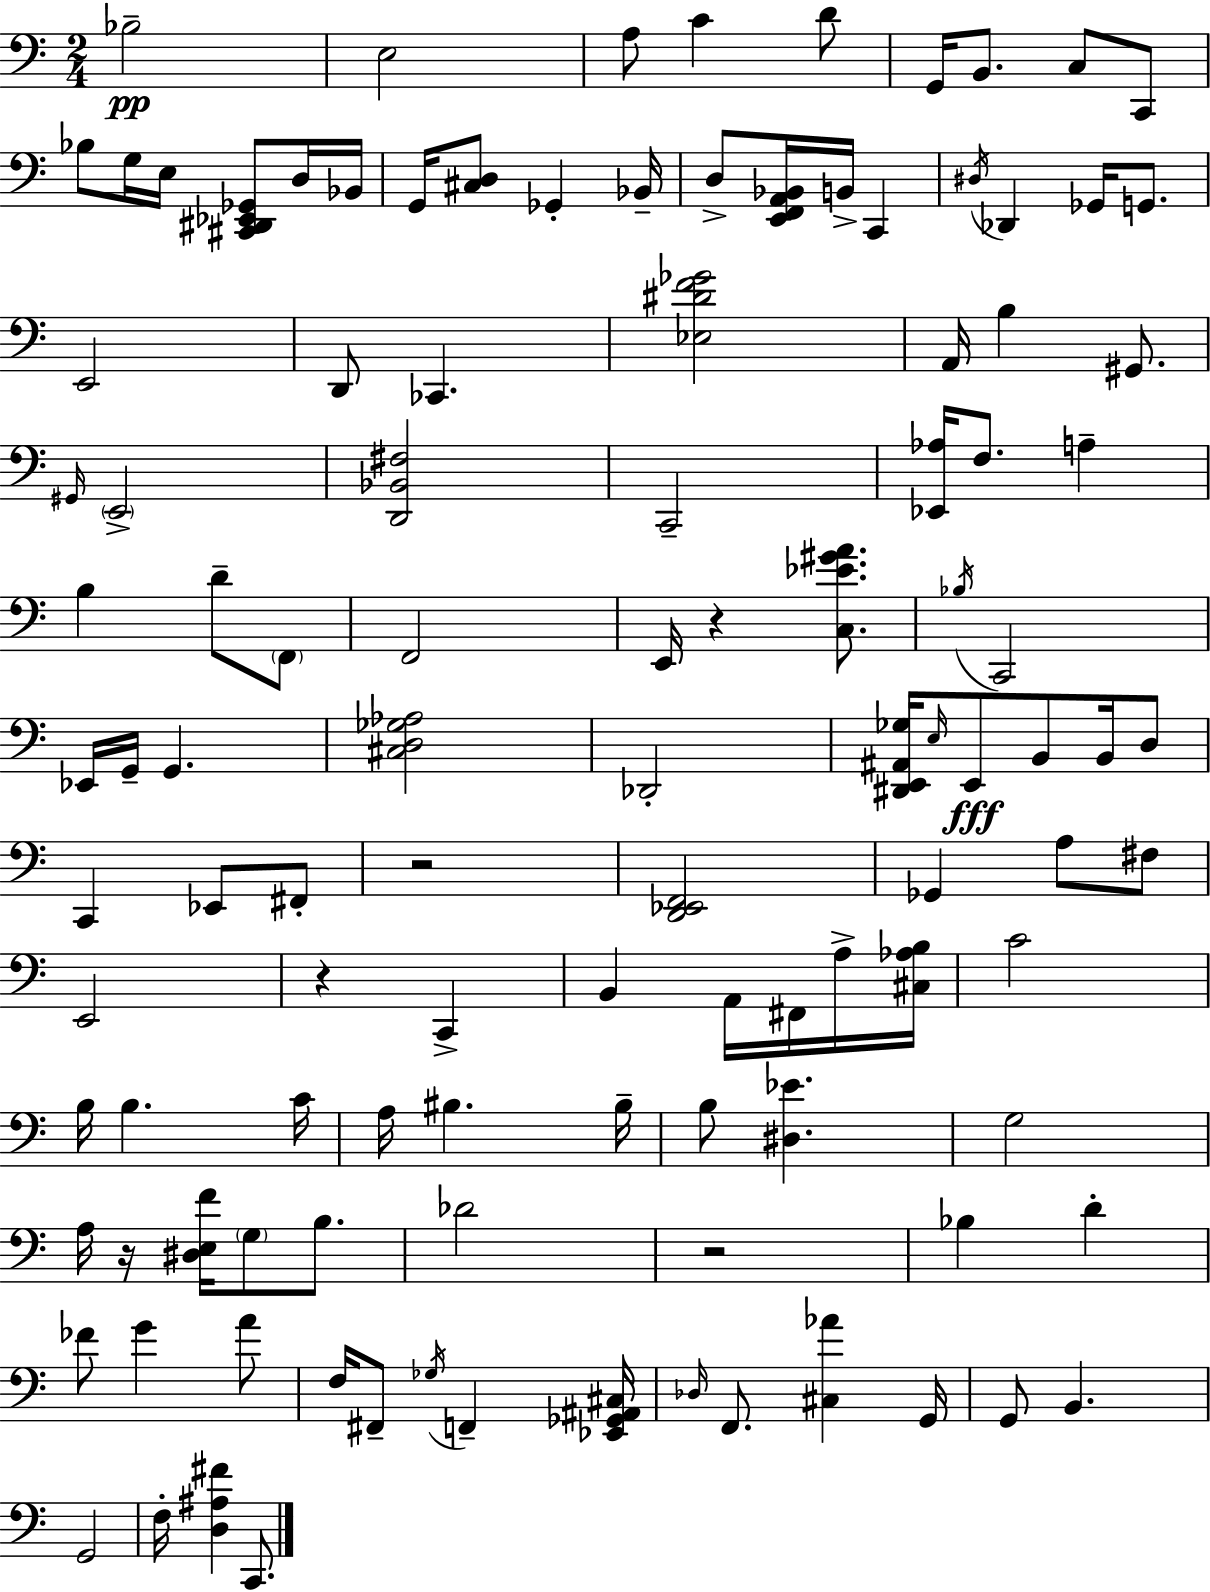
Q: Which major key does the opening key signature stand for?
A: C major